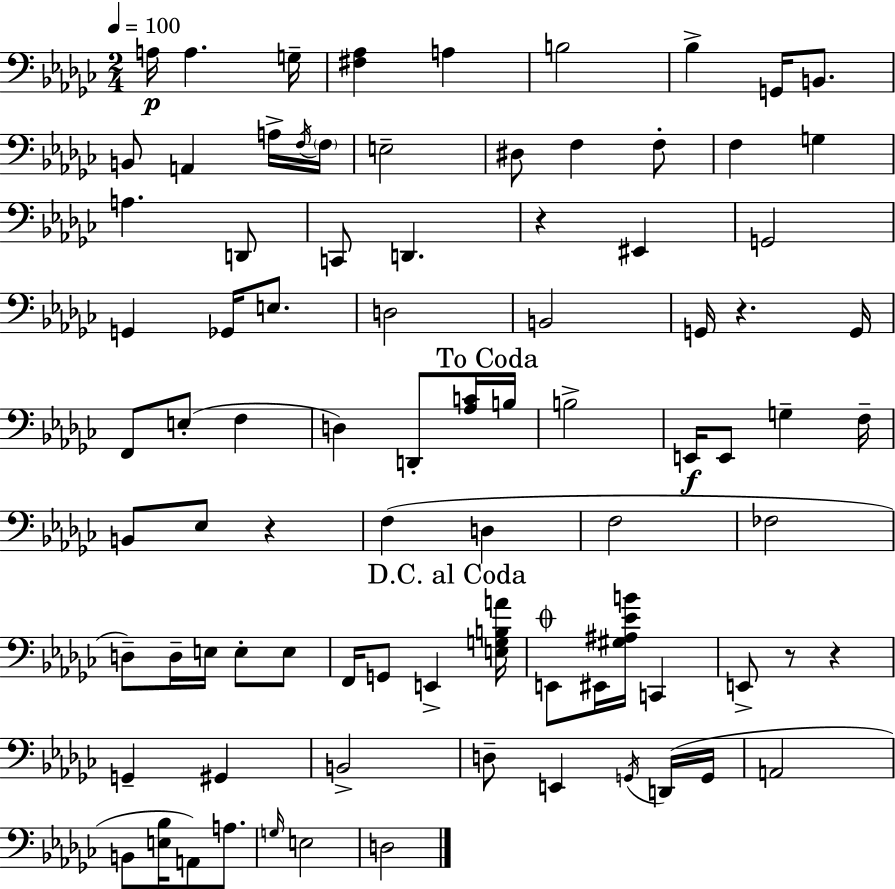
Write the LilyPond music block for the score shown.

{
  \clef bass
  \numericTimeSignature
  \time 2/4
  \key ees \minor
  \tempo 4 = 100
  a16\p a4. g16-- | <fis aes>4 a4 | b2 | bes4-> g,16 b,8. | \break b,8 a,4 a16-> \acciaccatura { f16 } \parenthesize f16 | e2-- | dis8 f4 f8-. | f4 g4 | \break a4. d,8 | c,8 d,4. | r4 eis,4 | g,2 | \break g,4 ges,16 e8. | d2 | b,2 | g,16 r4. g,16 | \break f,8 e8-.( f4 | d4) d,8-. <aes c'>16 b16 | \once \override Score.RehearsalMark.break-visibility = #begin-of-line-invisible \once \override Score.RehearsalMark.self-alignment-X = #RIGHT \mark "To Coda" b2-> | e,16\f e,8 g4-- f16-- | \break b,8 ees8 r4 | f4( d4 | f2 | fes2 | \break d8--) d16-- e16 e8-. e8 | f,16 g,8 e,4-> <e g b a'>16 | \once \override Score.RehearsalMark.break-visibility = #begin-of-line-invisible \once \override Score.RehearsalMark.self-alignment-X = #RIGHT \mark "D.C. al Coda" <>^\markup { \musicglyph "scripts.coda" } e,8 eis,16 <gis ais ees' b'>16 c,4 | e,8-> r8 r4 | \break g,4-- gis,4 | b,2-> | d8-- e,4 \acciaccatura { g,16 } d,16( g,16 | a,2 | \break b,8 <e bes>16 a,8) a8. | \grace { g16 } e2 | d2 | \bar "|."
}